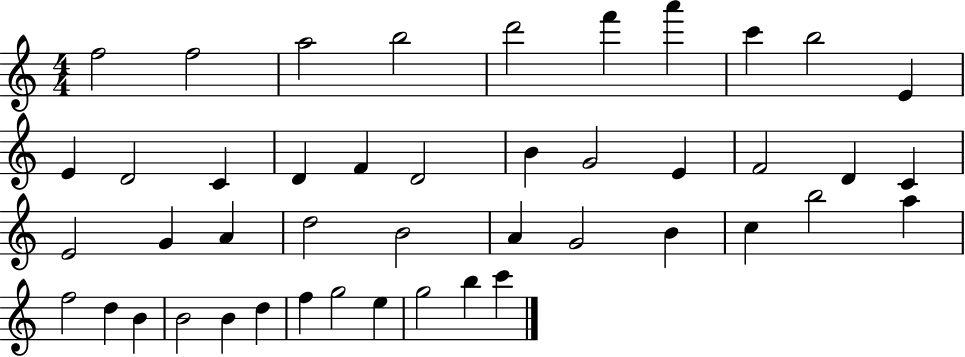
F5/h F5/h A5/h B5/h D6/h F6/q A6/q C6/q B5/h E4/q E4/q D4/h C4/q D4/q F4/q D4/h B4/q G4/h E4/q F4/h D4/q C4/q E4/h G4/q A4/q D5/h B4/h A4/q G4/h B4/q C5/q B5/h A5/q F5/h D5/q B4/q B4/h B4/q D5/q F5/q G5/h E5/q G5/h B5/q C6/q